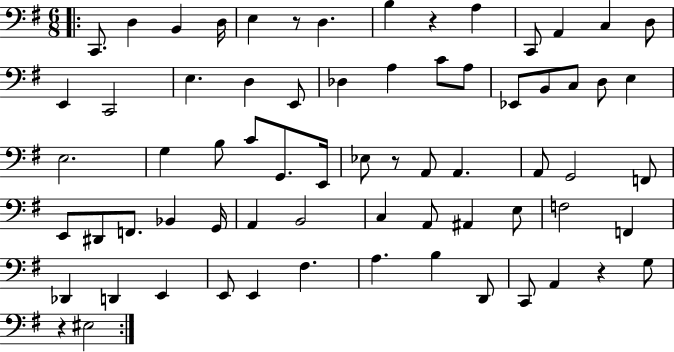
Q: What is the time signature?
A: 6/8